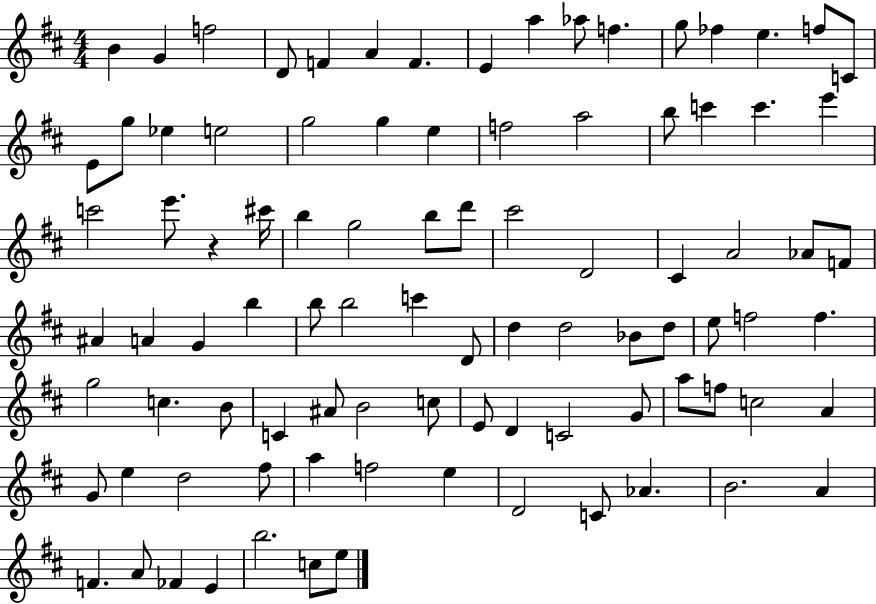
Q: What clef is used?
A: treble